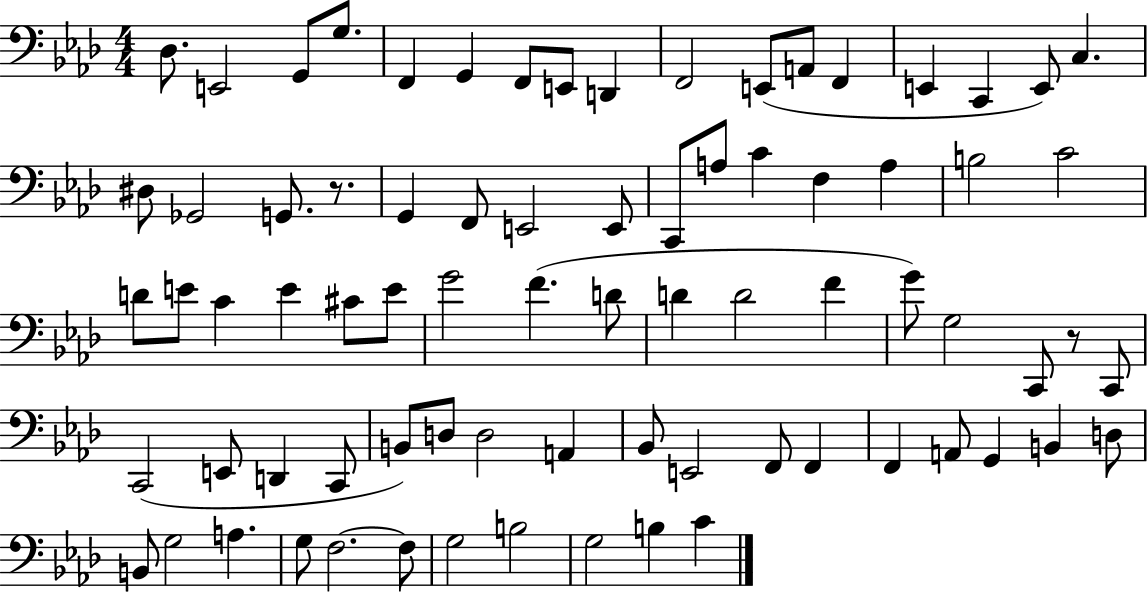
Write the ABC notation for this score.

X:1
T:
M:4/4
L:1/8
K:Ab clef=bass
D,3/2 =E,,4 G,, G,3/2 | F,,2 G,,2 F,, =E,, =D,,2 | F,,4 (=E,, =A,, F,,2 | =E,,2 C,,2 =E,,) C,3 |
^D, _G,,4 =G,,3/2 z3/2 | G,,2 F,, =E,,4 =E,, | C,, =A, C2 F,2 =A,2 | =B,4 C4 |
=D =E C2 =E2 ^C =E | G4 (F3 =D | =D2 =D4 F2 | G) G,4 C,, z C,, |
(C,,4 =E,, =D,,2 C,, | =B,,) =D, =D,4 =A,,2 | B,, =E,,4 F,, F,,2 | F,,2 =A,, G,,2 =B,,2 =D, |
=B,, G,4 =A,3 | G, F,6- F, | G,4 =B,4 | G,4 =B,2 C2 |]